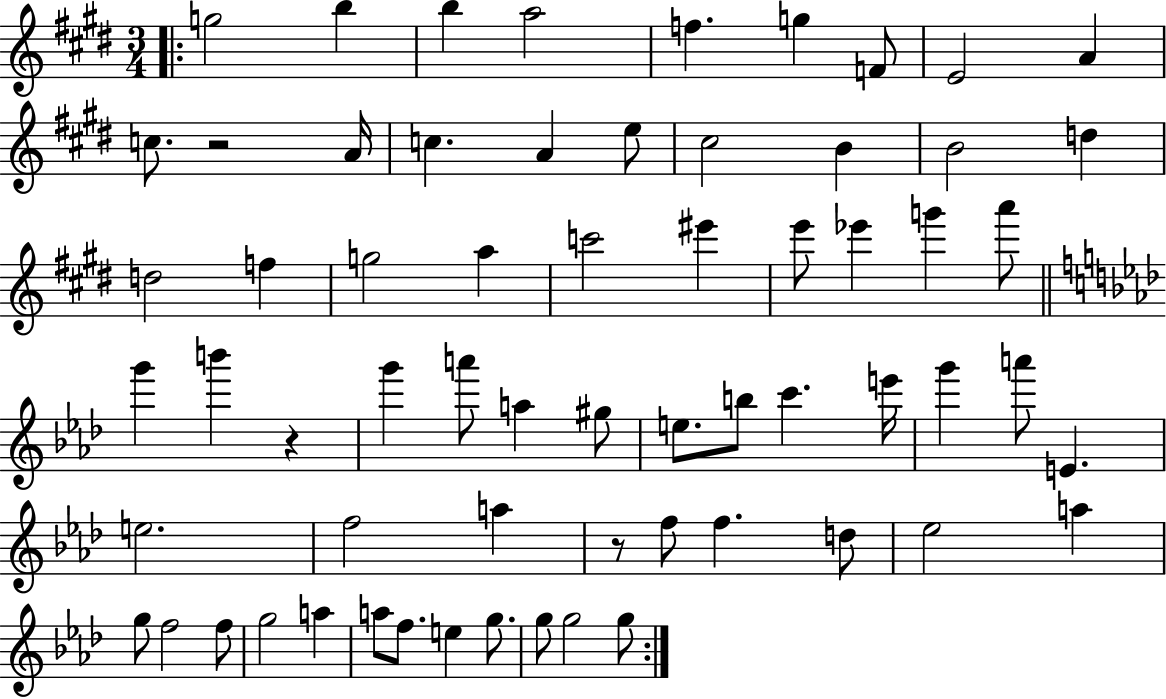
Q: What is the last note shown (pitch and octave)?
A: G5